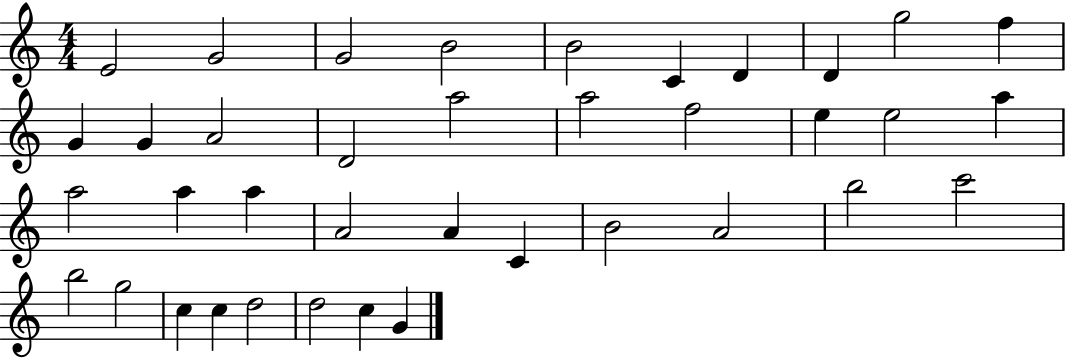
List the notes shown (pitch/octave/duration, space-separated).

E4/h G4/h G4/h B4/h B4/h C4/q D4/q D4/q G5/h F5/q G4/q G4/q A4/h D4/h A5/h A5/h F5/h E5/q E5/h A5/q A5/h A5/q A5/q A4/h A4/q C4/q B4/h A4/h B5/h C6/h B5/h G5/h C5/q C5/q D5/h D5/h C5/q G4/q